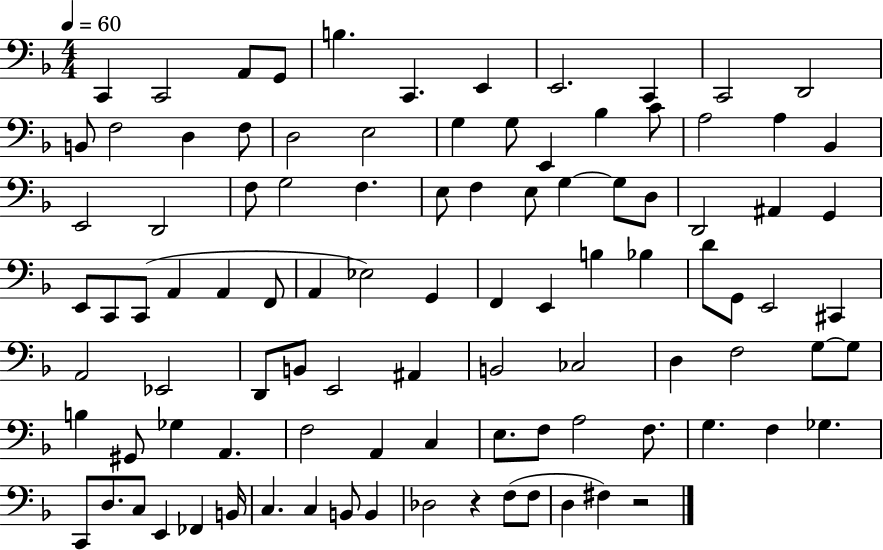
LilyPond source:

{
  \clef bass
  \numericTimeSignature
  \time 4/4
  \key f \major
  \tempo 4 = 60
  c,4 c,2 a,8 g,8 | b4. c,4. e,4 | e,2. c,4 | c,2 d,2 | \break b,8 f2 d4 f8 | d2 e2 | g4 g8 e,4 bes4 c'8 | a2 a4 bes,4 | \break e,2 d,2 | f8 g2 f4. | e8 f4 e8 g4~ g8 d8 | d,2 ais,4 g,4 | \break e,8 c,8 c,8( a,4 a,4 f,8 | a,4 ees2) g,4 | f,4 e,4 b4 bes4 | d'8 g,8 e,2 cis,4 | \break a,2 ees,2 | d,8 b,8 e,2 ais,4 | b,2 ces2 | d4 f2 g8~ g8 | \break b4 gis,8 ges4 a,4. | f2 a,4 c4 | e8. f8 a2 f8. | g4. f4 ges4. | \break c,8 d8. c8 e,4 fes,4 b,16 | c4. c4 b,8 b,4 | des2 r4 f8( f8 | d4 fis4) r2 | \break \bar "|."
}